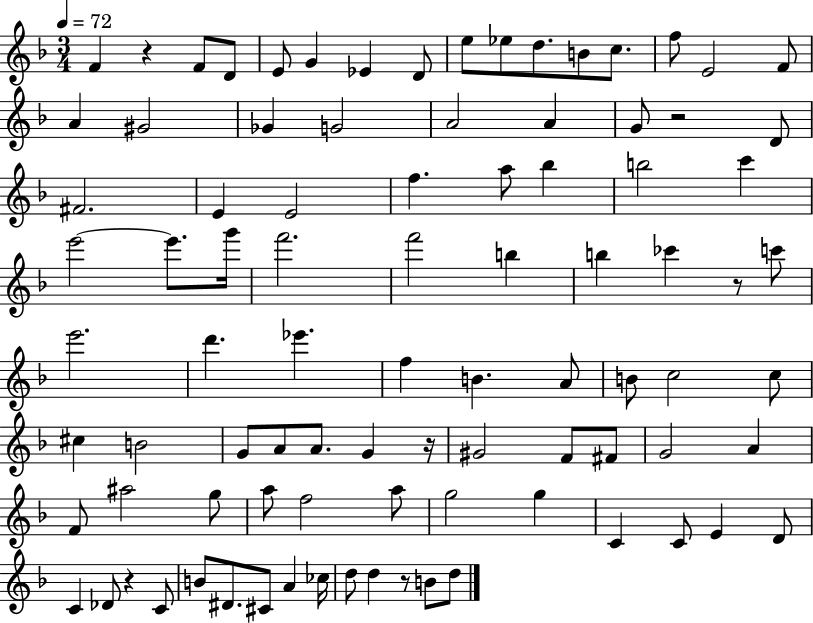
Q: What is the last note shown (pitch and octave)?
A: D5